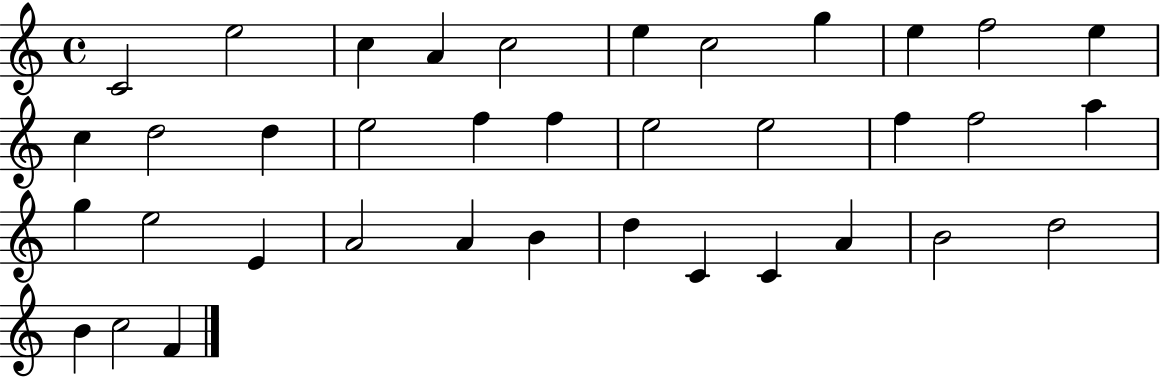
C4/h E5/h C5/q A4/q C5/h E5/q C5/h G5/q E5/q F5/h E5/q C5/q D5/h D5/q E5/h F5/q F5/q E5/h E5/h F5/q F5/h A5/q G5/q E5/h E4/q A4/h A4/q B4/q D5/q C4/q C4/q A4/q B4/h D5/h B4/q C5/h F4/q